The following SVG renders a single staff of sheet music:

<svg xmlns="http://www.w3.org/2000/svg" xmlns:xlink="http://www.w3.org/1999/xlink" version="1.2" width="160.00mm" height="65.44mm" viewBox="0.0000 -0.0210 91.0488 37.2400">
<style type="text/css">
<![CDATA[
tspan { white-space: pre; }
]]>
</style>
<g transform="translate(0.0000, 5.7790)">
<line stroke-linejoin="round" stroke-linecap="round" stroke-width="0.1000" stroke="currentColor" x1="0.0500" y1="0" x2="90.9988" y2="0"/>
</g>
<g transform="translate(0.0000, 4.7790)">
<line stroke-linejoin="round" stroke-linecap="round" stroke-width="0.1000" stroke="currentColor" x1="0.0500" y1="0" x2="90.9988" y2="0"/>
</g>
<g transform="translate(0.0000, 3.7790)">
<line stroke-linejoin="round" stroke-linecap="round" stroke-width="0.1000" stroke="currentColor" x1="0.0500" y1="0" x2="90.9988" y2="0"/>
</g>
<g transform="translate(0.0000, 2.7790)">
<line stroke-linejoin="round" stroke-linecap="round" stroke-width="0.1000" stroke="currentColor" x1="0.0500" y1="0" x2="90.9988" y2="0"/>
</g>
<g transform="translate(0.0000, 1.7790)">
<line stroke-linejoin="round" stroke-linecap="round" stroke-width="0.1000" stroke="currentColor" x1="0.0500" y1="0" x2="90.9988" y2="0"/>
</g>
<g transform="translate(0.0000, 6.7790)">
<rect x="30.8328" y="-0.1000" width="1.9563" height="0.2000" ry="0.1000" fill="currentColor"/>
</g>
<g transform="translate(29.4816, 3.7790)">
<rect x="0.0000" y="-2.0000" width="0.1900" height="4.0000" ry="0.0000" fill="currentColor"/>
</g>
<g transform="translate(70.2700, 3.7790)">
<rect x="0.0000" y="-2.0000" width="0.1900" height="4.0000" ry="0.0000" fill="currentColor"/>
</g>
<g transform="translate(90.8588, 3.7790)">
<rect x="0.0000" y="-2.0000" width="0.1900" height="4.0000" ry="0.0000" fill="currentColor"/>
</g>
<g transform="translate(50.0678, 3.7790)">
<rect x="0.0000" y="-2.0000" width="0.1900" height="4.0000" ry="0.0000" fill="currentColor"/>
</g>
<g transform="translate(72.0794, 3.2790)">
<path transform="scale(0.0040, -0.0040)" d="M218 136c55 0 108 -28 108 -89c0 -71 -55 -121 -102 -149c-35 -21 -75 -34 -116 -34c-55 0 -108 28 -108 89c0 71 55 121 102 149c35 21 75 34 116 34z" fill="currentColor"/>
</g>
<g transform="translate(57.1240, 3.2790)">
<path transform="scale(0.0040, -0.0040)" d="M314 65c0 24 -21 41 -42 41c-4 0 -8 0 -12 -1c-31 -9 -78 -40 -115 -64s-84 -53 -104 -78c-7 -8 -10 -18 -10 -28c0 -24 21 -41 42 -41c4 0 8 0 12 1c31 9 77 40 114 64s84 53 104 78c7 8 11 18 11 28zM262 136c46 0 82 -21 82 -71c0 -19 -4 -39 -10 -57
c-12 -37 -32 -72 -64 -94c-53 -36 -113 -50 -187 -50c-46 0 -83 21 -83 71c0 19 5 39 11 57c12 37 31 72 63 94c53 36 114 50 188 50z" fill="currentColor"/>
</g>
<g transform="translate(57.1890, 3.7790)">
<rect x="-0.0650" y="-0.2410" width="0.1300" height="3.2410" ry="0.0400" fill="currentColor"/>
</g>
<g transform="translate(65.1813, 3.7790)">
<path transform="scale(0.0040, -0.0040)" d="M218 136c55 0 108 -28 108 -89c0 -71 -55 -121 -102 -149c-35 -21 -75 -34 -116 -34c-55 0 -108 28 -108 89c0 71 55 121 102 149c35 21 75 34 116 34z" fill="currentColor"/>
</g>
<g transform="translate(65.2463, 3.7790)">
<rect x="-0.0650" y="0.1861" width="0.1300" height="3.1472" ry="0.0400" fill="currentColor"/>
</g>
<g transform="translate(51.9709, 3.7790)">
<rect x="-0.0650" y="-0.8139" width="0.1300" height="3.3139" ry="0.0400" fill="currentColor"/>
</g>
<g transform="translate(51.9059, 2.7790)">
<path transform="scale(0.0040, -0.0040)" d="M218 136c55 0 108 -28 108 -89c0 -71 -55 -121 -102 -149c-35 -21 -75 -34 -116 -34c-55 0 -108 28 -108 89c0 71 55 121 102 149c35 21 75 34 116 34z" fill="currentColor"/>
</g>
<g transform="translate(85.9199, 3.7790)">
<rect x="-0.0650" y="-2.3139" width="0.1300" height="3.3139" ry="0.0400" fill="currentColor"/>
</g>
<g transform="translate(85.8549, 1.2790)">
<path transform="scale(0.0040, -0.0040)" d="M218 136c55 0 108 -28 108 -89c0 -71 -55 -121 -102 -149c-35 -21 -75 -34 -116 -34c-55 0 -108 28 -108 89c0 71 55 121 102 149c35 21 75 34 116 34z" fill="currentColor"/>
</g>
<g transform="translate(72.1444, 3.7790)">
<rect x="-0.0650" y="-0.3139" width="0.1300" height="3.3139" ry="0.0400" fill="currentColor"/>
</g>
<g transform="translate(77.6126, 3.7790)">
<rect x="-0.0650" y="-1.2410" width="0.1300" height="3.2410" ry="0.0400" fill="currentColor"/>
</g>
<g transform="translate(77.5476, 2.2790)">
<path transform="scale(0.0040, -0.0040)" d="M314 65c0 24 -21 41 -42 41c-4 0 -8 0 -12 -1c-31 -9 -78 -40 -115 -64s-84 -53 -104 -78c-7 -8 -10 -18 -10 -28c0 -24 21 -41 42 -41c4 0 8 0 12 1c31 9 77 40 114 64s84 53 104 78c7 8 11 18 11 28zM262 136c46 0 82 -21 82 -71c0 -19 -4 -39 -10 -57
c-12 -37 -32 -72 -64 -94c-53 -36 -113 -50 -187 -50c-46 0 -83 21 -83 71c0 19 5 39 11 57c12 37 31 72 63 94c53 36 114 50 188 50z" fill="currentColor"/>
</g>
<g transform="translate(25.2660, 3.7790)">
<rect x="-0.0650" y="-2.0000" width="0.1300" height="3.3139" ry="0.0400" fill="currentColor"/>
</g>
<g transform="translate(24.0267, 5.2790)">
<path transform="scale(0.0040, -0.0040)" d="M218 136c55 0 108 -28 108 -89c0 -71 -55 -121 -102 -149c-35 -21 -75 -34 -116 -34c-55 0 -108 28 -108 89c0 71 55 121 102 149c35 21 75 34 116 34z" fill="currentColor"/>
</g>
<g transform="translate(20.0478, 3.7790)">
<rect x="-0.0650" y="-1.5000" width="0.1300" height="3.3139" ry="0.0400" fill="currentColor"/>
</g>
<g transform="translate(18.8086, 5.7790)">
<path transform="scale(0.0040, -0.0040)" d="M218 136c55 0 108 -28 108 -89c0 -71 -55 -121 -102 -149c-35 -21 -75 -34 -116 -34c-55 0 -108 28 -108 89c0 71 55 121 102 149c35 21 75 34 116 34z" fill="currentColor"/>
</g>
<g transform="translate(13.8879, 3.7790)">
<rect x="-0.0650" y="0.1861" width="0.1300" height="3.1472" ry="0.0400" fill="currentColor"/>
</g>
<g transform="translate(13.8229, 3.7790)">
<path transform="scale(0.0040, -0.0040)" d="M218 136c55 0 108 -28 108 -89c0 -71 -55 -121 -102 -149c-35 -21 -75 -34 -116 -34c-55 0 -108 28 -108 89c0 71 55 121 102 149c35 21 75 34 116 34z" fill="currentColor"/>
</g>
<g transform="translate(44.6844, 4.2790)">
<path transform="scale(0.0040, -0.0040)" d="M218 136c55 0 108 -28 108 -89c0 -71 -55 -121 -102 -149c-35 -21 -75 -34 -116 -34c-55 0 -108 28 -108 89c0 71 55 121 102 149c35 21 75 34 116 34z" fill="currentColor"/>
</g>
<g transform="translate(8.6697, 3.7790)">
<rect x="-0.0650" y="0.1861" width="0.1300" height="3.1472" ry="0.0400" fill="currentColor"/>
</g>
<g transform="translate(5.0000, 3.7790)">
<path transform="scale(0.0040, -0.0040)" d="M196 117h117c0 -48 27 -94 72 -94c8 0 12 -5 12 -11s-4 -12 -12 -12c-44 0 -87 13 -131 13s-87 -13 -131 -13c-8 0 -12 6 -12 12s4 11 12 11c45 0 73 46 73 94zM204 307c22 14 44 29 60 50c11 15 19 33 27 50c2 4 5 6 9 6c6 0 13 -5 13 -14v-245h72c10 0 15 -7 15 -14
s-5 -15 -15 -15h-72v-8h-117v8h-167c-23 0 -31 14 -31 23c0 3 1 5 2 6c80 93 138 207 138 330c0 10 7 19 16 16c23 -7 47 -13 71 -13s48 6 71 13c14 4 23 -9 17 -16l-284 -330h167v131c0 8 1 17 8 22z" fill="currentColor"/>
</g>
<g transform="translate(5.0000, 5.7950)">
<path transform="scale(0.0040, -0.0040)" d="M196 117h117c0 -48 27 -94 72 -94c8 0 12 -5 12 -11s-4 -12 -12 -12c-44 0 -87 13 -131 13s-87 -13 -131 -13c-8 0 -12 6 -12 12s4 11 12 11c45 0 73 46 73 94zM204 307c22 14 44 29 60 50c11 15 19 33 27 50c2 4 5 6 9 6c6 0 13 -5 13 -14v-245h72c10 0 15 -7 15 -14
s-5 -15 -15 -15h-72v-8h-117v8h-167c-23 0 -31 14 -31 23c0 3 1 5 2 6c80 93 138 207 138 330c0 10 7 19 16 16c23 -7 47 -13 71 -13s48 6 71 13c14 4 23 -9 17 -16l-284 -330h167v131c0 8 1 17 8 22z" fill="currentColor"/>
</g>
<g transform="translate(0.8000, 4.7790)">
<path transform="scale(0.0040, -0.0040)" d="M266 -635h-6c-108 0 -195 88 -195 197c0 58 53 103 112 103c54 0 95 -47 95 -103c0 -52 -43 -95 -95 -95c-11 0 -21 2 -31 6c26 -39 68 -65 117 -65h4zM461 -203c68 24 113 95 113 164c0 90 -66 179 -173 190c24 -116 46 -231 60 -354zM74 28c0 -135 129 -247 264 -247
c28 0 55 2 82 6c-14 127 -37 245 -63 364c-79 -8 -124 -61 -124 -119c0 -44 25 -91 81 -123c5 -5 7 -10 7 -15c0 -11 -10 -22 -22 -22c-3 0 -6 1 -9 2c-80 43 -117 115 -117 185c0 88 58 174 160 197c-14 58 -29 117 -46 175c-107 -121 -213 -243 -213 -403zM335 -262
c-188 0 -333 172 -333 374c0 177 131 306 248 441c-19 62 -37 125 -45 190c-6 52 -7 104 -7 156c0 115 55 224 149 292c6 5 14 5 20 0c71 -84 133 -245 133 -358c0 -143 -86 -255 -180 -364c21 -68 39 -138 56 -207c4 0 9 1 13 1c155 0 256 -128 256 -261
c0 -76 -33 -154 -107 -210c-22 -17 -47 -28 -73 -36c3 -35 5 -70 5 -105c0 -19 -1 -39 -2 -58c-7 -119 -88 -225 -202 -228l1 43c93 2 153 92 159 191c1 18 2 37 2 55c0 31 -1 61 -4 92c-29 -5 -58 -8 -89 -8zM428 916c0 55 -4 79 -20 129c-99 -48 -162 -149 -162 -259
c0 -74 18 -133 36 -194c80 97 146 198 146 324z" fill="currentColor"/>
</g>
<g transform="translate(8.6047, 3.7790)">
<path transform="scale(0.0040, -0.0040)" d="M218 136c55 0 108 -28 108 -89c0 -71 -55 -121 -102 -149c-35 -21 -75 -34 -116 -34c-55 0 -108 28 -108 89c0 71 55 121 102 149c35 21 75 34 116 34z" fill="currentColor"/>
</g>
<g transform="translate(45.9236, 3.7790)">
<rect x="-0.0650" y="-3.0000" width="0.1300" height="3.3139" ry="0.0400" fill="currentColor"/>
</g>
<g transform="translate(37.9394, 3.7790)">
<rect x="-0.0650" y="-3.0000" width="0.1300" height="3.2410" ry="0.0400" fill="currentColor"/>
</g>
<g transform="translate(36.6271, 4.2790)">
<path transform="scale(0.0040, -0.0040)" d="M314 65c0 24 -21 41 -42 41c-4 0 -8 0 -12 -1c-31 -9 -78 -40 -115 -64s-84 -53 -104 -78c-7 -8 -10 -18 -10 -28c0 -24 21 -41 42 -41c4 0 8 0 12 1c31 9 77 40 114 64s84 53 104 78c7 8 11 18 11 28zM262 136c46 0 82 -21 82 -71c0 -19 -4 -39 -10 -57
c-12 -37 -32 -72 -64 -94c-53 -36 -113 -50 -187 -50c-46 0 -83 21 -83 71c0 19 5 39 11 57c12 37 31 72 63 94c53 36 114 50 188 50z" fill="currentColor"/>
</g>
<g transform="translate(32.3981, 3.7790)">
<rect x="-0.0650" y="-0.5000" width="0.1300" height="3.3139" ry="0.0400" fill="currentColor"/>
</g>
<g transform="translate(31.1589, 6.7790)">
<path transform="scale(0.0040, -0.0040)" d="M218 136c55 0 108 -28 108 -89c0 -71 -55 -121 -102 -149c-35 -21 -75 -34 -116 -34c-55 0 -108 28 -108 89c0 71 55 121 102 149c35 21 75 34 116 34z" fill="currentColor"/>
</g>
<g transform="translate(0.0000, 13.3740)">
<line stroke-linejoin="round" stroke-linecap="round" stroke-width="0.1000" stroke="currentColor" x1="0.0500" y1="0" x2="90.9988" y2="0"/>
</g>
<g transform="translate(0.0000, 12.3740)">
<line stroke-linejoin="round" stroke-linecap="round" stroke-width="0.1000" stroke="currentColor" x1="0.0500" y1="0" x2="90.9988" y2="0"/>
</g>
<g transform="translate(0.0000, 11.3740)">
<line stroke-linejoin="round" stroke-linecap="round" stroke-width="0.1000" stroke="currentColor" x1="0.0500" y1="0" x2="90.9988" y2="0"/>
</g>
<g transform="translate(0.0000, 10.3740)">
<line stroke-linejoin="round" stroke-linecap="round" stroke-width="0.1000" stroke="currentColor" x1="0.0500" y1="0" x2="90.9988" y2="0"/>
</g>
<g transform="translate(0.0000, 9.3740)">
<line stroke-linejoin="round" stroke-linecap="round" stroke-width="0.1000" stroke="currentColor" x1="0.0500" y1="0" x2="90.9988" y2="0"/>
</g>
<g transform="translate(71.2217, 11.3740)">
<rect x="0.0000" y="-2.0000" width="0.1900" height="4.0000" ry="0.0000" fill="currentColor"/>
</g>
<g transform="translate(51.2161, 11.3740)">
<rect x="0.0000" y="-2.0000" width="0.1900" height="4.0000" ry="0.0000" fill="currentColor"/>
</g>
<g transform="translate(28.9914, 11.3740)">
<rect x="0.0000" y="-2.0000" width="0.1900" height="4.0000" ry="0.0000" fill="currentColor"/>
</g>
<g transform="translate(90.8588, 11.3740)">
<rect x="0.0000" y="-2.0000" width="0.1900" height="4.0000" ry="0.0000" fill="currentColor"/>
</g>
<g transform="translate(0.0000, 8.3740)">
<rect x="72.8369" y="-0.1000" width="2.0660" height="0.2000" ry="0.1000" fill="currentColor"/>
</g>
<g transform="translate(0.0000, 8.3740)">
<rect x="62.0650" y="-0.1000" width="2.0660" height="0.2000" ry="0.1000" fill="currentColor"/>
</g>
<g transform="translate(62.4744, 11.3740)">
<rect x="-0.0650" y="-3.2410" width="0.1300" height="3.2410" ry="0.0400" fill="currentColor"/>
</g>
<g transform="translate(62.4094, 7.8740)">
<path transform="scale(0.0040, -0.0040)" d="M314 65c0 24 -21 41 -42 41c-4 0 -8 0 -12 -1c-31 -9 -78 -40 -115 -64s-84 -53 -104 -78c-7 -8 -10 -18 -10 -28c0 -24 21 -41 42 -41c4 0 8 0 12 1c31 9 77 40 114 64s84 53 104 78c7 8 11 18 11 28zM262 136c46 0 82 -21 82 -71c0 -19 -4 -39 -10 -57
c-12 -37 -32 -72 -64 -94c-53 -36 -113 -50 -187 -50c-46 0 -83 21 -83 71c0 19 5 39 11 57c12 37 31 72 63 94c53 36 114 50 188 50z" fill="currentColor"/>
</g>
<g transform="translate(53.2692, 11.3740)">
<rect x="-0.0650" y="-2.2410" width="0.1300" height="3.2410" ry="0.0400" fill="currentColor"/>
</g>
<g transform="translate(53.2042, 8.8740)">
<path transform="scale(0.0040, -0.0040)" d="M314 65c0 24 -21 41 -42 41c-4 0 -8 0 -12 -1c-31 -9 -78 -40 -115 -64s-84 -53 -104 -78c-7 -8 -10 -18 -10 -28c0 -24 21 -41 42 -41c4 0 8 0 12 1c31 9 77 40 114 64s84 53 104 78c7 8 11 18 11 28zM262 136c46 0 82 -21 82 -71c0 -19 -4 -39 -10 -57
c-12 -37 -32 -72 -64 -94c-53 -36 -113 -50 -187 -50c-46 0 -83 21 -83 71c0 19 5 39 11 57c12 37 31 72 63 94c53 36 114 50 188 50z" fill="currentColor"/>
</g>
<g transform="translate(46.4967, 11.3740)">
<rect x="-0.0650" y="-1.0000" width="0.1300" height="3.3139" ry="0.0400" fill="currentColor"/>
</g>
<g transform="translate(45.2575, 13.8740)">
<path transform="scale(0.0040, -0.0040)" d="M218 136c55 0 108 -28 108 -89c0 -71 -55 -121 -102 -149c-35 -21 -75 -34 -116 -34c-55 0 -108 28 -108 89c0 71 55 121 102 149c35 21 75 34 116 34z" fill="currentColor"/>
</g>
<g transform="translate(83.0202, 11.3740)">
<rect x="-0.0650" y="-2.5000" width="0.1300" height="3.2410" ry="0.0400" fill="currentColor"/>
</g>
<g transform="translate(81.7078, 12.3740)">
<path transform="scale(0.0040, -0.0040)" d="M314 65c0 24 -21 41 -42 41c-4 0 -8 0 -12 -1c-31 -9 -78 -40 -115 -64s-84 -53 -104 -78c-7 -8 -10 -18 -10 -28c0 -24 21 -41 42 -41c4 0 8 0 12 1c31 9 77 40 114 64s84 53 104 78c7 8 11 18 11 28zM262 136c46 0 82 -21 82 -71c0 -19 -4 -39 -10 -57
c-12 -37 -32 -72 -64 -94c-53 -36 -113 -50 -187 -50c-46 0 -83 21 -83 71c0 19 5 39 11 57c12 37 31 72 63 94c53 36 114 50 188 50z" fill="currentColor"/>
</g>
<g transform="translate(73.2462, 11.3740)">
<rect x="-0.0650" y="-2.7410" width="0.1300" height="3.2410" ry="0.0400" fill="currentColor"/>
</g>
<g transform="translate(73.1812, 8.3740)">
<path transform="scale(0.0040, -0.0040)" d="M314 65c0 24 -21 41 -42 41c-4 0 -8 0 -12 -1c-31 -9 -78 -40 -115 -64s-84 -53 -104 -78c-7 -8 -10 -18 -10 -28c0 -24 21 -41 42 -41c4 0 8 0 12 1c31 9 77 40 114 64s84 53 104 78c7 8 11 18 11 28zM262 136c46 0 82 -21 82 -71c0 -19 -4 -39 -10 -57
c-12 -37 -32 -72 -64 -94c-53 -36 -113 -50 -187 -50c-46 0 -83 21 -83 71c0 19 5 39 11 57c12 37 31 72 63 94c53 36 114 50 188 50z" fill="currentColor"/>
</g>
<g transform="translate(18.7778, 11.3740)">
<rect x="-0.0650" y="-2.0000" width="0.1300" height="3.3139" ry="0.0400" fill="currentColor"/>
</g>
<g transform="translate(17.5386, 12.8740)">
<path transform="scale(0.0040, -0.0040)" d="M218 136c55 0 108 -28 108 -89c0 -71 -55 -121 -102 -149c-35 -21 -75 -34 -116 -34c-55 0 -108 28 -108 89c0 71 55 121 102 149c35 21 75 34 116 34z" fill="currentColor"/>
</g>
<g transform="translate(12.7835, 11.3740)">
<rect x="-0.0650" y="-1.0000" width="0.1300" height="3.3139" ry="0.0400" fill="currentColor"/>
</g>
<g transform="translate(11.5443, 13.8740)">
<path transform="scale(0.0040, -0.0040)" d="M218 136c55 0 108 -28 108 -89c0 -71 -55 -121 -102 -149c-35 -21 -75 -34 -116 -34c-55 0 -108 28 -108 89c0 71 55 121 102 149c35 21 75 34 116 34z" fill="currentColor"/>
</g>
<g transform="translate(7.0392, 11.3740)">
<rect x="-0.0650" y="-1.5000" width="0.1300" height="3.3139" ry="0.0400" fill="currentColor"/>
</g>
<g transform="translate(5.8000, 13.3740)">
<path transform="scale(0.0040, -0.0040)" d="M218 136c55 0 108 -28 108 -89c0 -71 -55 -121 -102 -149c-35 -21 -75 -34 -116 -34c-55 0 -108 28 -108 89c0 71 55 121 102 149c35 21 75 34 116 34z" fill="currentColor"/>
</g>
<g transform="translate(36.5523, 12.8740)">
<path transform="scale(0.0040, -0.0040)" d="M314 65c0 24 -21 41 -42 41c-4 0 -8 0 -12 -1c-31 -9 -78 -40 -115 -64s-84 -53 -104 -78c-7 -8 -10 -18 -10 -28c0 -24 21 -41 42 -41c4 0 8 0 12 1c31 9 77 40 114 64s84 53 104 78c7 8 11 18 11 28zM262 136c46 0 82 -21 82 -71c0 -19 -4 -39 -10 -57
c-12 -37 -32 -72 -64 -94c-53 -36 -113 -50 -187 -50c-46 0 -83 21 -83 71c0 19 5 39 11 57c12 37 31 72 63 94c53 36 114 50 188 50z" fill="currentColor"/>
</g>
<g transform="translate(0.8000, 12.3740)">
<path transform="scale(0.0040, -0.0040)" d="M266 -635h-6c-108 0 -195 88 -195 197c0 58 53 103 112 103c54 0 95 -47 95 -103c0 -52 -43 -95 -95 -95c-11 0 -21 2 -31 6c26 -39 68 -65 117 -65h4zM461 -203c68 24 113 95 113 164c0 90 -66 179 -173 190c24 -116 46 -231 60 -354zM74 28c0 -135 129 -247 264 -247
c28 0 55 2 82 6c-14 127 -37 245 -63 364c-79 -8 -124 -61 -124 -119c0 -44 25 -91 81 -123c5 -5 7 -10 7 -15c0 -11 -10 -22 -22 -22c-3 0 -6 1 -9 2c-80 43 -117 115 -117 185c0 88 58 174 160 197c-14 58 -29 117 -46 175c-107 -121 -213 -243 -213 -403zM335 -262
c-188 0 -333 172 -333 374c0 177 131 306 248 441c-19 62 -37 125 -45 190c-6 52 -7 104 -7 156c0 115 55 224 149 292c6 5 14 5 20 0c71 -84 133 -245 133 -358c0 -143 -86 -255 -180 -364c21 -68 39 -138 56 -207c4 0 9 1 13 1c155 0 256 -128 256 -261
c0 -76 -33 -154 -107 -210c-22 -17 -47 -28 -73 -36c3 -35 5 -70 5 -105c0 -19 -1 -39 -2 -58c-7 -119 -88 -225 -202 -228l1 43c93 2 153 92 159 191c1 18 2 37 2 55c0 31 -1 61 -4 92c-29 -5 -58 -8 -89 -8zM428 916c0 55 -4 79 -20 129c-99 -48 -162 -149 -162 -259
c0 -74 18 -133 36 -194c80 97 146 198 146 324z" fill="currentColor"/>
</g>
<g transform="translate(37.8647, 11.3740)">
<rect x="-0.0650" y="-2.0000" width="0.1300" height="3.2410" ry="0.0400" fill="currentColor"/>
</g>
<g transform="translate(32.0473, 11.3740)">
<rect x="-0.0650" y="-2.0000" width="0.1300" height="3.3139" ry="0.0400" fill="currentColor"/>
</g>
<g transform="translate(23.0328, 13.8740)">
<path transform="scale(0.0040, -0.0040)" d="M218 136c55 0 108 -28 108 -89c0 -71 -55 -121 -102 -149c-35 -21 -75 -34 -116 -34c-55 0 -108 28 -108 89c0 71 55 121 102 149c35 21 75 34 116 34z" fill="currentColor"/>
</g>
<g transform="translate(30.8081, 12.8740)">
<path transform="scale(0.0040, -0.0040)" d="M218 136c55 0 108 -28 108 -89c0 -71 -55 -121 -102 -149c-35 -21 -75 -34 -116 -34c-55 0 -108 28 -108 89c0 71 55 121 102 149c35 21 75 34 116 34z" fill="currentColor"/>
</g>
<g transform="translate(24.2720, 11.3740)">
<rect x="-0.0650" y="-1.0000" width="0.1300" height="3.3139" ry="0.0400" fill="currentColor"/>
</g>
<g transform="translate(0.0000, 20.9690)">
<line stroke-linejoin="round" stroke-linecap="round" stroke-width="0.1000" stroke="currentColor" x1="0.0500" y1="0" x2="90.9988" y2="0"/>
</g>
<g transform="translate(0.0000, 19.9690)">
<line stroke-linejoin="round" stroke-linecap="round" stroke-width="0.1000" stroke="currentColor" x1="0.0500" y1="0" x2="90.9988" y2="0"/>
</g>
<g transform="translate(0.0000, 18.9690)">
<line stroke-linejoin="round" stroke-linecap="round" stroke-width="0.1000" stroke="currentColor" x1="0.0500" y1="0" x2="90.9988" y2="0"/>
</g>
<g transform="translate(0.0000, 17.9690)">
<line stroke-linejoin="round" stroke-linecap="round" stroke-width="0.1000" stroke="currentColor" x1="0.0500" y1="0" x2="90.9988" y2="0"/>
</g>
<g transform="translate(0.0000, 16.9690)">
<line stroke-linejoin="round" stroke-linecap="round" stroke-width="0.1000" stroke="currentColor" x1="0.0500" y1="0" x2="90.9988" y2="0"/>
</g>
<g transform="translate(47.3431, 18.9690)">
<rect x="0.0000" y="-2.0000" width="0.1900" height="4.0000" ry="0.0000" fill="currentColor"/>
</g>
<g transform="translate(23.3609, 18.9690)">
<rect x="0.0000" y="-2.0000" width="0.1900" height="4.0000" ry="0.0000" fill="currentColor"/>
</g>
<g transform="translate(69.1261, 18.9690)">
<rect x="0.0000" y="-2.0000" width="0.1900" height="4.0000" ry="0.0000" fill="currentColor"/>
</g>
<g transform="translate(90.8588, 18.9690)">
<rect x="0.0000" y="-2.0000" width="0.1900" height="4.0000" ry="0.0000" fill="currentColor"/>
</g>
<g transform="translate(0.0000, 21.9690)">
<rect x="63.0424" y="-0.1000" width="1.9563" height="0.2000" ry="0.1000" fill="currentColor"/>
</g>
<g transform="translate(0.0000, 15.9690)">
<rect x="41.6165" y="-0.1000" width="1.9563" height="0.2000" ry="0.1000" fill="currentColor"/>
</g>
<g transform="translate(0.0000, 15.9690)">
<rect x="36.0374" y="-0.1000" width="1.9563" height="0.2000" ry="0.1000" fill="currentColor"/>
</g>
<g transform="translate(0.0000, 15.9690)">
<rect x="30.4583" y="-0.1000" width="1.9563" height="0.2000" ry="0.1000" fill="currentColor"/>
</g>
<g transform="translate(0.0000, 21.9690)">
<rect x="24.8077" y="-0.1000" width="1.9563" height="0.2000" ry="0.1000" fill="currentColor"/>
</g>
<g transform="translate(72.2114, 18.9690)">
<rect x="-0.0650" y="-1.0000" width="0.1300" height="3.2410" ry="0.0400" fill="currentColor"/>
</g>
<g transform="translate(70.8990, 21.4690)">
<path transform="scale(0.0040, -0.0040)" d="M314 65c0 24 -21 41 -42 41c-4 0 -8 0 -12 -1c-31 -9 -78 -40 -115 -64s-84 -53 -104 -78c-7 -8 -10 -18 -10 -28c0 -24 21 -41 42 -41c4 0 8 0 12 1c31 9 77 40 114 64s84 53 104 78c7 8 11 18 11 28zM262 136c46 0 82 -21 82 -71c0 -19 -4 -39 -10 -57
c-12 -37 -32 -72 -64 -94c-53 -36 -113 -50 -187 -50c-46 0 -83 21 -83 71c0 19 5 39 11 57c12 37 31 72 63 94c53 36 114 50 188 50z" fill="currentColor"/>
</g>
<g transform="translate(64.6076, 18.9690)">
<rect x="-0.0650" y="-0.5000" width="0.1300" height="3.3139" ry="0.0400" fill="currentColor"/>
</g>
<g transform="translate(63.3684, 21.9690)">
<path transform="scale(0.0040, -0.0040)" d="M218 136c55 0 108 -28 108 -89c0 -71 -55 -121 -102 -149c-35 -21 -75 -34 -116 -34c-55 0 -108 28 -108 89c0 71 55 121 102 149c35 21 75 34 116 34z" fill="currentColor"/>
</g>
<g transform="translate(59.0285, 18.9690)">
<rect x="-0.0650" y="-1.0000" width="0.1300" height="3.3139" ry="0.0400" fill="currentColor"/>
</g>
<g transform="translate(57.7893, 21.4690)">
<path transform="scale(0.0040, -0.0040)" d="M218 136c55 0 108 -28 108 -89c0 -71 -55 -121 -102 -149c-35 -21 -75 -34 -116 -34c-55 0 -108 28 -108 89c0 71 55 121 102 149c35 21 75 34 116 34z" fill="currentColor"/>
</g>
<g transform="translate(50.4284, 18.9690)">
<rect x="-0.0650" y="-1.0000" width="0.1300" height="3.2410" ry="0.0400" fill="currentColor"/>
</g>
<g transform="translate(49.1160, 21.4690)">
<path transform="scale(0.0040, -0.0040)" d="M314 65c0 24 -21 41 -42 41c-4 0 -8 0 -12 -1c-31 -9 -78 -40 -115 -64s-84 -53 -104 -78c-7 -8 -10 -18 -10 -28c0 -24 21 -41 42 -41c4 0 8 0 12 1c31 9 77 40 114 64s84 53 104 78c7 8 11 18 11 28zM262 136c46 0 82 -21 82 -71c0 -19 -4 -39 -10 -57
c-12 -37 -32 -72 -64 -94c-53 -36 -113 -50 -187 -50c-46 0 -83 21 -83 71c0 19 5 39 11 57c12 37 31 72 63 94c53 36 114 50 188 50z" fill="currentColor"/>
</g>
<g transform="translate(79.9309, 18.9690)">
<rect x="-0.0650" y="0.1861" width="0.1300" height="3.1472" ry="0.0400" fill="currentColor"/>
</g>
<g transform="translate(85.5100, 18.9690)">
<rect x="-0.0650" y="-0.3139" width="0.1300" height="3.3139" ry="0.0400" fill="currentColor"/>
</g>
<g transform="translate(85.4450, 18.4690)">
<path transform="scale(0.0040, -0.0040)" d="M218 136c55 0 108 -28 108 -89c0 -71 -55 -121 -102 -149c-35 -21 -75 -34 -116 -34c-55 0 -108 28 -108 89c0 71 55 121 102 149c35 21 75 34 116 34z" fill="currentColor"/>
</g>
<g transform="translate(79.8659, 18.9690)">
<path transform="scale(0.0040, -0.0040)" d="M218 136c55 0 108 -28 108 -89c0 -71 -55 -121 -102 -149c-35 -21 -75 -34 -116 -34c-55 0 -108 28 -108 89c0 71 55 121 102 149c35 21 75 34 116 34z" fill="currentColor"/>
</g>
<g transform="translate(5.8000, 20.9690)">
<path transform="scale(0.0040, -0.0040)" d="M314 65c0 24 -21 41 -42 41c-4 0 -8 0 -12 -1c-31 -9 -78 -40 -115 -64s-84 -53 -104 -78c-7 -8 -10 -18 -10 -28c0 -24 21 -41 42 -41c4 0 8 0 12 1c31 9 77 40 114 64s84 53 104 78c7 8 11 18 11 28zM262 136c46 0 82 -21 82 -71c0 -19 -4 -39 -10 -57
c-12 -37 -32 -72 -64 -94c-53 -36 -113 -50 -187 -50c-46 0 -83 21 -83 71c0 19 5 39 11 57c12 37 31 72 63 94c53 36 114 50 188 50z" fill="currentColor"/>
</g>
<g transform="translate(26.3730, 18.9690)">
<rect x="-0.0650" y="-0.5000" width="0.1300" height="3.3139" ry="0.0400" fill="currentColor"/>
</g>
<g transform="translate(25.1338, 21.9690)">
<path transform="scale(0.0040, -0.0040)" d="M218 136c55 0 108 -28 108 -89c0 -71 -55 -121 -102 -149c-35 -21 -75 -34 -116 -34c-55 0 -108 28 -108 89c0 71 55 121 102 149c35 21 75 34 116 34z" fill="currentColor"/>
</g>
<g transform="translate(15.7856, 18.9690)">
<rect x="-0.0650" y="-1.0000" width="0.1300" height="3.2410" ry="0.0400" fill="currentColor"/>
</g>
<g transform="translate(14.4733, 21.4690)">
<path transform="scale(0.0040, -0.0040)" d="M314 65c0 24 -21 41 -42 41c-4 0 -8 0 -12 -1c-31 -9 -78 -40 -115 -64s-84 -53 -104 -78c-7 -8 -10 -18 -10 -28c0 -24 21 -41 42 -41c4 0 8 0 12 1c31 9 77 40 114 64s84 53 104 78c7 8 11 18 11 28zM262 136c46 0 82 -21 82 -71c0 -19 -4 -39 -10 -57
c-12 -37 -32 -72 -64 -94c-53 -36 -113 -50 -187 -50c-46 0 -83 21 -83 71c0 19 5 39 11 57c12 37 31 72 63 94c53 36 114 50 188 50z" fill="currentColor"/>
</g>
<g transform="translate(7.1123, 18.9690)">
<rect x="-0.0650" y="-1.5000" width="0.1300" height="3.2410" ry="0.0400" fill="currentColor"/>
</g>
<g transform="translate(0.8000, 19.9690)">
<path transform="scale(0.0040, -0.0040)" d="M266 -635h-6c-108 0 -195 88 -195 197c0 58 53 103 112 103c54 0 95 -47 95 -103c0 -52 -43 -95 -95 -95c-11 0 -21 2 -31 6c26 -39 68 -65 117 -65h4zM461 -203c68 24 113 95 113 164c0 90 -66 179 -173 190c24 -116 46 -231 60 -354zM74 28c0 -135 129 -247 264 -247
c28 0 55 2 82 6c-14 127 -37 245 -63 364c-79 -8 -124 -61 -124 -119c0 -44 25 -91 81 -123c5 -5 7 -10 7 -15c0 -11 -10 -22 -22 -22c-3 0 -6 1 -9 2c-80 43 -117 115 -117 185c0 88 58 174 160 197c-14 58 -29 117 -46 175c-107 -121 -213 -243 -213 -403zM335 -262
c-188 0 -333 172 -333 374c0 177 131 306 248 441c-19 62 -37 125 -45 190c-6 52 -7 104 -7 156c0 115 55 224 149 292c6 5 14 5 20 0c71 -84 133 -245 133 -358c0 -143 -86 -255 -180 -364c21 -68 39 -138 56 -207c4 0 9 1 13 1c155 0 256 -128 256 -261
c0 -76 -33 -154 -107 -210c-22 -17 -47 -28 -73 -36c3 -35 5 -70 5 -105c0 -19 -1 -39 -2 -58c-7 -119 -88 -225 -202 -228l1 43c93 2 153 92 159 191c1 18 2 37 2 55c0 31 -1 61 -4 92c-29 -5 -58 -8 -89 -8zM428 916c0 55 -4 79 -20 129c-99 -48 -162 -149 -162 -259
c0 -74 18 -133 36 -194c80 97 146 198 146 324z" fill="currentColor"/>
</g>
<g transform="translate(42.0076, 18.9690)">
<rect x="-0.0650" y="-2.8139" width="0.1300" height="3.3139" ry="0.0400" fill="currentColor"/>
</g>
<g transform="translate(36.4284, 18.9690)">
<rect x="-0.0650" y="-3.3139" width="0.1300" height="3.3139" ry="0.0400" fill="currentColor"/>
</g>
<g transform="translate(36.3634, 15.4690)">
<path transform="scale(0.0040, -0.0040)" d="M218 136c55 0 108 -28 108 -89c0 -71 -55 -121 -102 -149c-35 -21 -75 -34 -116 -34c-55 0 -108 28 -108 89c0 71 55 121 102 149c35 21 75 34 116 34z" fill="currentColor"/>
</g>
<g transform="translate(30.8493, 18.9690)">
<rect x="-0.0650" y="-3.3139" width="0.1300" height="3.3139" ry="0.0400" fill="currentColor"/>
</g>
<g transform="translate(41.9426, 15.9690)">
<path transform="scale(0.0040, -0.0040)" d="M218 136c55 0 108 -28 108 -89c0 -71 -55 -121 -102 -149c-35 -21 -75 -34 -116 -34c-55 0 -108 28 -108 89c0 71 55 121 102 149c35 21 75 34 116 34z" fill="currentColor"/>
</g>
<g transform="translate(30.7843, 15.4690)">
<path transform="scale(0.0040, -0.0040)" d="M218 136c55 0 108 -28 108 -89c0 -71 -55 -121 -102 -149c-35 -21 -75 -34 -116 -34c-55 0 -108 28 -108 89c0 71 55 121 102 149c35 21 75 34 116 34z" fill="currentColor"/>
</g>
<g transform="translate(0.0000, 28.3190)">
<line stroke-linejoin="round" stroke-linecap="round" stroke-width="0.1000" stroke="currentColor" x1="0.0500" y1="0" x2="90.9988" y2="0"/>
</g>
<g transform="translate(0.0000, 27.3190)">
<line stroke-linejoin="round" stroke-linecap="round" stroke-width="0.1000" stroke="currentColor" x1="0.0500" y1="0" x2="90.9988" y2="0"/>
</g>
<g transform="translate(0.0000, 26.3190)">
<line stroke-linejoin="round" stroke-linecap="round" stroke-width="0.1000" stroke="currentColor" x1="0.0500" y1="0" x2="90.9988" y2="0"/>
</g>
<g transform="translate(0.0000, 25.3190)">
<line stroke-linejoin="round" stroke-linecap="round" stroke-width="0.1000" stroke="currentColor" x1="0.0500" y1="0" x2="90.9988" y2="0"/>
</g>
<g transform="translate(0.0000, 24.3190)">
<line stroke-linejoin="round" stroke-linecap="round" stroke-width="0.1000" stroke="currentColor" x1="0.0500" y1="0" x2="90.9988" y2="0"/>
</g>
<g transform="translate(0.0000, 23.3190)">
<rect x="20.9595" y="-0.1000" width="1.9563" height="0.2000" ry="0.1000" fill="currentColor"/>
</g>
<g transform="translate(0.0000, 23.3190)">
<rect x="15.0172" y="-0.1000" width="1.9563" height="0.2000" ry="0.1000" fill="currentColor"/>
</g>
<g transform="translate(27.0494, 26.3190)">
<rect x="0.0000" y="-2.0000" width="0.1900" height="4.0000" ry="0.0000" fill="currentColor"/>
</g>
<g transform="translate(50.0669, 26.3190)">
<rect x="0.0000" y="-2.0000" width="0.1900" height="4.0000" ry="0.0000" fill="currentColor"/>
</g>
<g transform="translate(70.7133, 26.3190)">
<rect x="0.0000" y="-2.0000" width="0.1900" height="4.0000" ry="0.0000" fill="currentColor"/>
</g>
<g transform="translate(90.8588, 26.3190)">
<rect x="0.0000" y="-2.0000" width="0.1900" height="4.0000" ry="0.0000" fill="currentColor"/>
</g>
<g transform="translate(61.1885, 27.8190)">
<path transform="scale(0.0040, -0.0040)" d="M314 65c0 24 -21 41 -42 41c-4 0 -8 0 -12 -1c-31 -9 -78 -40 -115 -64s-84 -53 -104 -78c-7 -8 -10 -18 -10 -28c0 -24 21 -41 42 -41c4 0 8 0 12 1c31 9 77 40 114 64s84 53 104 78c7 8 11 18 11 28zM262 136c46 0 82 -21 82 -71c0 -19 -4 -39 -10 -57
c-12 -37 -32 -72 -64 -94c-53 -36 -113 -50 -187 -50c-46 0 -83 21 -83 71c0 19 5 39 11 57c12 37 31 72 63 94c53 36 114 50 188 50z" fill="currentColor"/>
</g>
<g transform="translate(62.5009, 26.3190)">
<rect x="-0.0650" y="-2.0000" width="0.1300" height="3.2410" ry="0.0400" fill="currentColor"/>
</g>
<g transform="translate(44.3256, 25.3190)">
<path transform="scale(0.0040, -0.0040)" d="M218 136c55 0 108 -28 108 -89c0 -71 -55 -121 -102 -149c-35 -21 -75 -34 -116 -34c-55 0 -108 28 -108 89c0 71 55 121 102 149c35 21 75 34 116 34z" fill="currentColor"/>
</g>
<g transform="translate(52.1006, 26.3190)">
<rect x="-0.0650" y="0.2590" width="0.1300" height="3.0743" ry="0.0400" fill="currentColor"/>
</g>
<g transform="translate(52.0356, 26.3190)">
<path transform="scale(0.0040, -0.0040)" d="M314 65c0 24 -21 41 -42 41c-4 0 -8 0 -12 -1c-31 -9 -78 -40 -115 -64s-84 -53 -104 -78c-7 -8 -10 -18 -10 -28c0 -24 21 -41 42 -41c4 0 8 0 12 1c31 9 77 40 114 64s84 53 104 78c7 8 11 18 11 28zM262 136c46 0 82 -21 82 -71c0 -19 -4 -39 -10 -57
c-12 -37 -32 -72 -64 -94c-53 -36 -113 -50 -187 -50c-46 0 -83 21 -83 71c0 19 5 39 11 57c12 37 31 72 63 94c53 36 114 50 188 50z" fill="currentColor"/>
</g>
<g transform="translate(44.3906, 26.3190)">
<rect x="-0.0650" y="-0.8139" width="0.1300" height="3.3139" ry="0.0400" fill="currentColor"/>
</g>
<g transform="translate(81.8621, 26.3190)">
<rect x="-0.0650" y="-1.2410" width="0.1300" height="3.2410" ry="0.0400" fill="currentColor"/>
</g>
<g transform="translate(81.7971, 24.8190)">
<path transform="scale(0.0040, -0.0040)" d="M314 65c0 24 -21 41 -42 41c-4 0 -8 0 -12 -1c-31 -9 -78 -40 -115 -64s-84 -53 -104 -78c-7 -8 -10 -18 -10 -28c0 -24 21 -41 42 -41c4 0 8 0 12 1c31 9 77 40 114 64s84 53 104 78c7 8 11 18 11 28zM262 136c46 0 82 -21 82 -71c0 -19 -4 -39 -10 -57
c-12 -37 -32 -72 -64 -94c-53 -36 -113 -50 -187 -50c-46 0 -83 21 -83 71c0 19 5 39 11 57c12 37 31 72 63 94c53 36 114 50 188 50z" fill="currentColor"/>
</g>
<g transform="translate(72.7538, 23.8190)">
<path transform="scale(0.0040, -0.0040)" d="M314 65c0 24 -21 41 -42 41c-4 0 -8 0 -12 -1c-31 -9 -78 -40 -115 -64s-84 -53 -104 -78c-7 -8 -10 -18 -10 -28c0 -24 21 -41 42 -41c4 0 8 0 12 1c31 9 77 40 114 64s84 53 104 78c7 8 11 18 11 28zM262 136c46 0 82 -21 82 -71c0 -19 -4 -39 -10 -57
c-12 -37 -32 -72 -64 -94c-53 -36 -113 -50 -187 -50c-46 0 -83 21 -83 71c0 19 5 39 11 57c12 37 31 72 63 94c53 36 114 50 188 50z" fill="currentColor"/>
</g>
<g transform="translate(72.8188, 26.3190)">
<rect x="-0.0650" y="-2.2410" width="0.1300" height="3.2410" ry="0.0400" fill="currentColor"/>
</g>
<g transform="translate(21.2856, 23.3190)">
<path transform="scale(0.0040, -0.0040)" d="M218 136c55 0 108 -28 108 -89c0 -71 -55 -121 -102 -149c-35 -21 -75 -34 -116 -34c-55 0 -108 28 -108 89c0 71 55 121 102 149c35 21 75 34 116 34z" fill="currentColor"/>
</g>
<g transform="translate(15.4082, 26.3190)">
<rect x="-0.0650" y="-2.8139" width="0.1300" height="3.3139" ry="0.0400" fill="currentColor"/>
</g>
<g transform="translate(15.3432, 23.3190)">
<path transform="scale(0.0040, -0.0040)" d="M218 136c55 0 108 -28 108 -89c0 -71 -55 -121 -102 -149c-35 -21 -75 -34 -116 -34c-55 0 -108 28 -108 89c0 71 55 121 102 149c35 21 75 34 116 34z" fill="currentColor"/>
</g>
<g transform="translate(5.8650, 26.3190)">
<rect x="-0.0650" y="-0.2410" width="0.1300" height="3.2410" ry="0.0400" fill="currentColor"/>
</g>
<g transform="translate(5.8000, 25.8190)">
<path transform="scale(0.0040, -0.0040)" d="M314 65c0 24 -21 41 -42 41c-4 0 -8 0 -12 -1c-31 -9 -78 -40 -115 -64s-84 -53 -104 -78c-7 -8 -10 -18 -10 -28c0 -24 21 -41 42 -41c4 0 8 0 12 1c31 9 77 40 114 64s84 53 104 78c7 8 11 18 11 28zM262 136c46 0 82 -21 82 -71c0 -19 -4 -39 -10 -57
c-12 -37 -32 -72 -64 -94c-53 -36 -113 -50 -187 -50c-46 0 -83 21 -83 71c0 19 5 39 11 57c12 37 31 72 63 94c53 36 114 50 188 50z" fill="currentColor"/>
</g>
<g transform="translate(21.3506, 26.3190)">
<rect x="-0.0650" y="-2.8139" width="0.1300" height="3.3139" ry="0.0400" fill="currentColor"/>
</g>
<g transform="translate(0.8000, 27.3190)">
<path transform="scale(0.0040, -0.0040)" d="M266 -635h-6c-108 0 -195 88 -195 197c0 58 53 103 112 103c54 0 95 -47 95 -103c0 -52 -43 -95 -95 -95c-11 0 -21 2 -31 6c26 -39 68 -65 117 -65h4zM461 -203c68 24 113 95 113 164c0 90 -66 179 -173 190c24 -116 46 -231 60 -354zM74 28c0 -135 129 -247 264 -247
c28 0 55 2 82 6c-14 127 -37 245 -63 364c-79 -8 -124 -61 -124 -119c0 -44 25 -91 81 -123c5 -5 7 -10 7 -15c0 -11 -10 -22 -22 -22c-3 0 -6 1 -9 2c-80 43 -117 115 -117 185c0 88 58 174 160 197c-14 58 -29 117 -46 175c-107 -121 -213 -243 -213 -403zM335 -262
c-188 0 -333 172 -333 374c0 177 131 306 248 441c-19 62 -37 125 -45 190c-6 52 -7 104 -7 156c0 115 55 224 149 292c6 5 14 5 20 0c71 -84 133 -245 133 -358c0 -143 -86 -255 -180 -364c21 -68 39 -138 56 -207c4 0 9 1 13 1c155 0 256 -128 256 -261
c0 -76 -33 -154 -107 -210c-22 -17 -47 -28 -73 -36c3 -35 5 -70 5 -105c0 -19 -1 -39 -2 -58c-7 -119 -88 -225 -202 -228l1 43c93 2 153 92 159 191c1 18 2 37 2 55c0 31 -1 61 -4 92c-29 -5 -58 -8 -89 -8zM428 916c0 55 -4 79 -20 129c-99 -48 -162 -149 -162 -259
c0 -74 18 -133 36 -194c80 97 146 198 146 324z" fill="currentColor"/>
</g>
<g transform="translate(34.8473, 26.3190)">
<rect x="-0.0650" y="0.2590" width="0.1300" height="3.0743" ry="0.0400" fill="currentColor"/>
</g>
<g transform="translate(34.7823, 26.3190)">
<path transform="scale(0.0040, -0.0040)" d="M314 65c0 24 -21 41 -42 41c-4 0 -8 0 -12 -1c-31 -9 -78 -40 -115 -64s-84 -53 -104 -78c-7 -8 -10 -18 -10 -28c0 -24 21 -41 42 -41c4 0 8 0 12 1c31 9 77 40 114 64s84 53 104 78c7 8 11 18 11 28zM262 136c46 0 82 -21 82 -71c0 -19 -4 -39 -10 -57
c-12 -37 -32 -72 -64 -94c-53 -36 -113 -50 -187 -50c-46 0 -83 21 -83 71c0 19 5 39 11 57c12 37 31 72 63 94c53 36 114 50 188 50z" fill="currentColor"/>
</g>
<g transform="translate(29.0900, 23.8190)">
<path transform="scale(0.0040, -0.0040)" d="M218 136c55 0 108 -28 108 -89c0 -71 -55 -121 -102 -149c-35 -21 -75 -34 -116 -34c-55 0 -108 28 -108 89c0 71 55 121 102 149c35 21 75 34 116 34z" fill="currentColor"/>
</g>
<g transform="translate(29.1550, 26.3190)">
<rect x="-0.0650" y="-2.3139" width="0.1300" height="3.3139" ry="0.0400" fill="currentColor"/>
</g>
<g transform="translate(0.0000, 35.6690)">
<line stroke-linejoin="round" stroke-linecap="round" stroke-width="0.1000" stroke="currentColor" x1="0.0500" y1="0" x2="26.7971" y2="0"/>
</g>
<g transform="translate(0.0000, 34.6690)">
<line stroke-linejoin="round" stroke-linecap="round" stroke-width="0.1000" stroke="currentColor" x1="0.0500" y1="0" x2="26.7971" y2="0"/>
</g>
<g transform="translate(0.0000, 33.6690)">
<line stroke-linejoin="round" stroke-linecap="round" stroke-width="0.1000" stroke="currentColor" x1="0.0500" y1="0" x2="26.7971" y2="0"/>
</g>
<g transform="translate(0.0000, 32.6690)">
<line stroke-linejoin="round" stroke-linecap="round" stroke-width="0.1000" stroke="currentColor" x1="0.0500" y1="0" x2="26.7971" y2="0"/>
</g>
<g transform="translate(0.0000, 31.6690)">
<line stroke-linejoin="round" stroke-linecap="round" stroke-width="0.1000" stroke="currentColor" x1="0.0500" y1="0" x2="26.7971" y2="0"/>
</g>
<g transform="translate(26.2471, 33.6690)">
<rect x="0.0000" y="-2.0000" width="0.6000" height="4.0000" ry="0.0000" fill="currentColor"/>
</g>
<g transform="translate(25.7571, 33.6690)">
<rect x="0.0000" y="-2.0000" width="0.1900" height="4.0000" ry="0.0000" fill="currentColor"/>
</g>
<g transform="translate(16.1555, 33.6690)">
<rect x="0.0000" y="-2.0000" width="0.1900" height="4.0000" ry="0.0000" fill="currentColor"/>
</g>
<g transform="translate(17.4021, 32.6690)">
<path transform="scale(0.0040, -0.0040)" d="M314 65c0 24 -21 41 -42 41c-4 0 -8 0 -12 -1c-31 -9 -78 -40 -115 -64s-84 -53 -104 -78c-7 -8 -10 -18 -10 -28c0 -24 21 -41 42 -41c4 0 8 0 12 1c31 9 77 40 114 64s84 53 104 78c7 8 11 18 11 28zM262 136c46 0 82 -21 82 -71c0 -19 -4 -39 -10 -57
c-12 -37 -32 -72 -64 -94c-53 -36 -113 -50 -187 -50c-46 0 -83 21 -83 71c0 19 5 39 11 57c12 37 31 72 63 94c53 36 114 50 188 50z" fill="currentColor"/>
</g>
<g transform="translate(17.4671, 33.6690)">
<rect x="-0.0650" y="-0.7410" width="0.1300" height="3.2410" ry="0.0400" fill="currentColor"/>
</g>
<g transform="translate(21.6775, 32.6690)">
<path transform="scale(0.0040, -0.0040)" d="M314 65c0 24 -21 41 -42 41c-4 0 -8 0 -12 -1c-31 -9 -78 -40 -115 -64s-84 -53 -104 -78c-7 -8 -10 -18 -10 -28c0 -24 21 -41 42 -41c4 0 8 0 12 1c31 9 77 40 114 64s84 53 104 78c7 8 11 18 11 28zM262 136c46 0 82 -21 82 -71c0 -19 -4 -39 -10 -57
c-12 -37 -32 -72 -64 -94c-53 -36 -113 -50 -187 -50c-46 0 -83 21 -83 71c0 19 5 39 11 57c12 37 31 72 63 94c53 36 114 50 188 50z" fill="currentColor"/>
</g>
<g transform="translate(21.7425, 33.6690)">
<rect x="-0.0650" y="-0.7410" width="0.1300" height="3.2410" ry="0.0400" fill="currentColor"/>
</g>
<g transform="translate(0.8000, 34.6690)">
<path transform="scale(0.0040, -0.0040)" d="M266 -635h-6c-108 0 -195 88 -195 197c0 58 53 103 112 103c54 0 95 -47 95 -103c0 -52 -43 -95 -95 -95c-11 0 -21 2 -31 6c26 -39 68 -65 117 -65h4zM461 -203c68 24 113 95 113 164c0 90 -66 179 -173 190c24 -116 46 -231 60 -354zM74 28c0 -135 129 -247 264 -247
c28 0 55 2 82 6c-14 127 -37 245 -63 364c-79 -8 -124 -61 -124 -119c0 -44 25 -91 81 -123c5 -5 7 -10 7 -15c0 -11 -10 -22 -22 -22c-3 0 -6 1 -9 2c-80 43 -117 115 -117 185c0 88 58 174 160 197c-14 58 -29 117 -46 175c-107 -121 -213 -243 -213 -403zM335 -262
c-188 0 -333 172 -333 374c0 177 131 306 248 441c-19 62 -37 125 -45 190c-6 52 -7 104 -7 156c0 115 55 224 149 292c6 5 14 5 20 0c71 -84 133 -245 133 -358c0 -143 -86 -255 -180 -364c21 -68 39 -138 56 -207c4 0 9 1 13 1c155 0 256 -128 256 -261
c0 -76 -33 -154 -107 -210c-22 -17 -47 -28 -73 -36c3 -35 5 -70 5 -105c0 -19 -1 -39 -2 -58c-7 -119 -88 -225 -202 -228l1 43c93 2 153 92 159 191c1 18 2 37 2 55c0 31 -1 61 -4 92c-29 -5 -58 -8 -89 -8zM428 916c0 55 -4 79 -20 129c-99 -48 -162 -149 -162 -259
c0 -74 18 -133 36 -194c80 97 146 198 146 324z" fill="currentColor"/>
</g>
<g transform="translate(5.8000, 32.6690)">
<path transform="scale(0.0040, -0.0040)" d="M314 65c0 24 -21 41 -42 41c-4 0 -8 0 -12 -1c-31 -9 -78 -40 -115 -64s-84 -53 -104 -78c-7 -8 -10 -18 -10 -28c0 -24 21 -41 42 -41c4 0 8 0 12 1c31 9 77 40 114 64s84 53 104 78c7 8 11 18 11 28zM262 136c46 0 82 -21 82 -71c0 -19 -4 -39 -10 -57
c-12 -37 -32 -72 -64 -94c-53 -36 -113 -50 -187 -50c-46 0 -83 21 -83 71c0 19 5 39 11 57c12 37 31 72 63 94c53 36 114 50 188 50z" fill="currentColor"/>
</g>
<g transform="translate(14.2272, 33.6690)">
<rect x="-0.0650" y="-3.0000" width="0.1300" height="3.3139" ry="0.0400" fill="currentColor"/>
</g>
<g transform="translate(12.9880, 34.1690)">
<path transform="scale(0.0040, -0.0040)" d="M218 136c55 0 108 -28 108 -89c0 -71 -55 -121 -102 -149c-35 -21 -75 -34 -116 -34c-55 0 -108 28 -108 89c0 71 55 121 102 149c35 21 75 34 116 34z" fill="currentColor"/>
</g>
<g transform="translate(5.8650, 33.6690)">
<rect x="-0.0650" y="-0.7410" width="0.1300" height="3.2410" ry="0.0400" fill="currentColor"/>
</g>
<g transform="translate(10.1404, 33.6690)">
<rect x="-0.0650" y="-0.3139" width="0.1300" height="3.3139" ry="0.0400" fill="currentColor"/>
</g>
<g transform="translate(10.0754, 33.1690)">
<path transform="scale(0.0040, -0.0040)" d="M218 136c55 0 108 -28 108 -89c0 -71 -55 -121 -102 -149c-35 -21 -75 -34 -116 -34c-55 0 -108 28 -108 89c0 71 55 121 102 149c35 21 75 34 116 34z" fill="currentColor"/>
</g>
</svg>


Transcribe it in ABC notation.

X:1
T:
M:4/4
L:1/8
K:C
B2 B2 E2 F2 | C2 A4 A2 | d2 c4 B2 | c2 e4 g2 |
E2 D2 F2 D2 | F2 F4 D2 | g4 b4 | a4 G4 |
E4 D4 | C2 b2 b2 a2 | D4 D2 C2 | D4 B2 c2 |
c4 a2 a2 | g2 B4 d2 | B4 F4 | g4 e4 |
d4 c2 A2 | d4 d4 |]